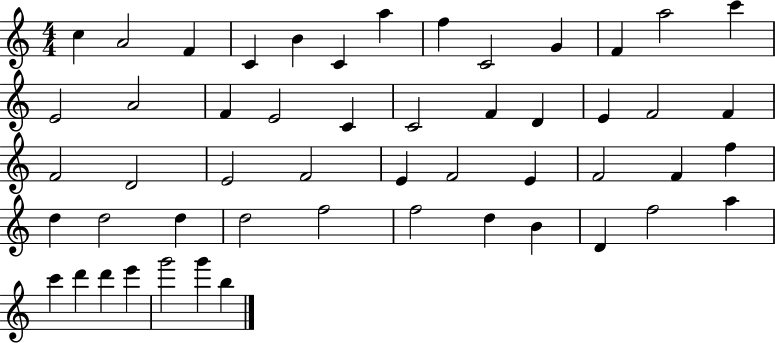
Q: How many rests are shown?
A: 0